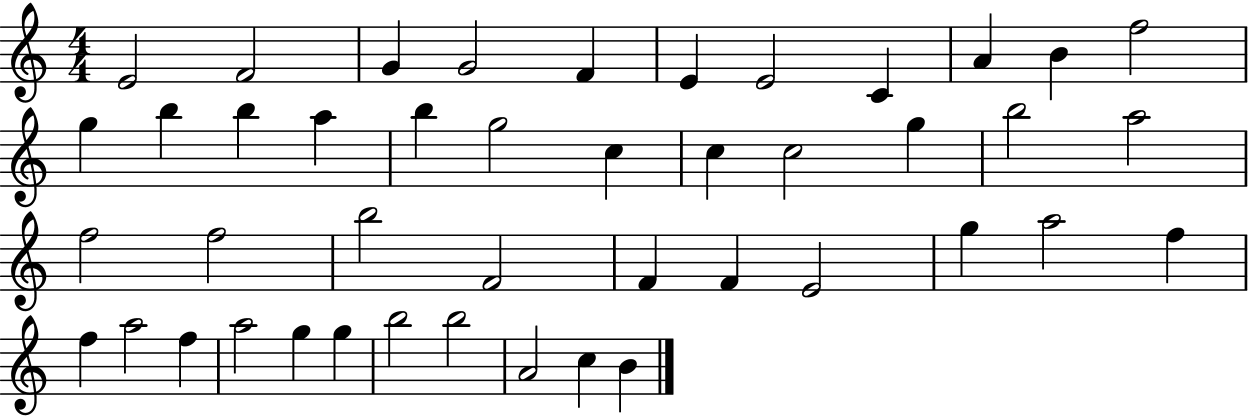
X:1
T:
M:4/4
L:1/8
K:C
E4 F4 | G2 G4 F2 | E2 E4 C2 | A2 B2 f4 |
g2 b2 b2 a2 | b2 g4 c2 | c2 c4 g2 | b4 a4 |
f4 f4 | b4 F4 | F2 F2 E4 | g2 a4 f2 |
f2 a4 f2 | a4 g2 g2 | b4 b4 | A4 c2 B2 |]